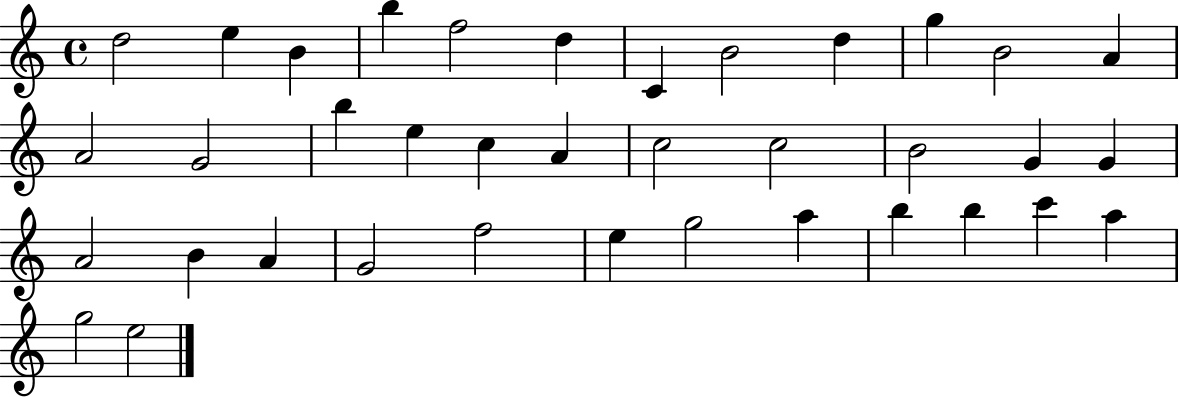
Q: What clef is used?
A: treble